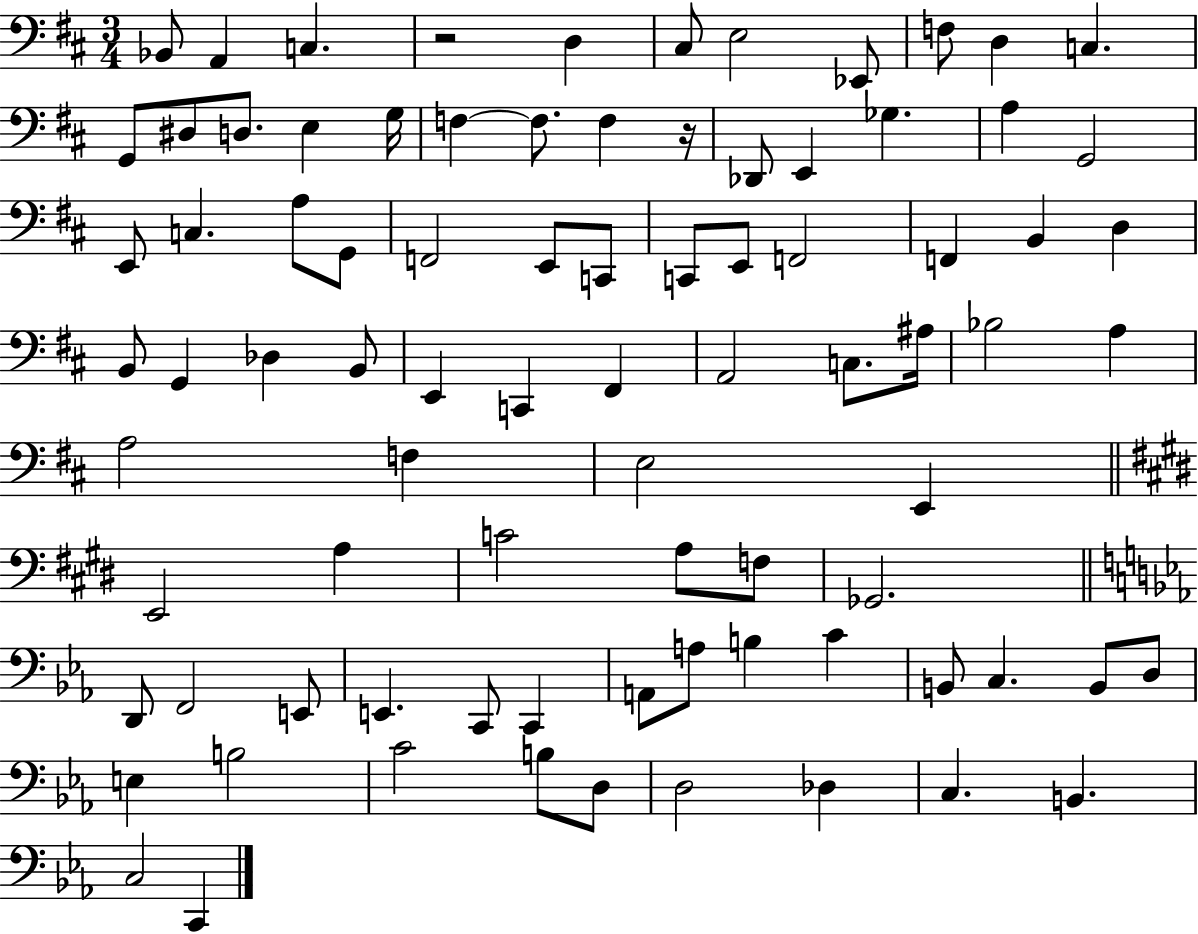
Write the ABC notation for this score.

X:1
T:
M:3/4
L:1/8
K:D clef=bass
_B,, A,,2 =C,3 | z4 D,2 | C, E,4 _E,, | =F, D,2 =C,3 |
G,, ^D, =D,3/2 E,2 G,/2 | =F,2- =F,3/2 =F,2 z/2 | _D,, E,,2 _G,3 | A,2 G,,4 |
E,, =C,3 A, G,, | =F,,4 E,, =C,, | =C,, E,, =F,,4 | =F,,2 B,,2 D,2 |
B,, G,,2 _D,2 B,, | E,,2 =C,,2 F,,2 | A,,4 =C,3/2 ^A,/2 | _B,4 A,2 |
A,4 =F,2 | E,4 E,,2 ||
K:E clef=bass
E,,4 A,2 | =C4 A, =F, | _G,,6 ||
K:Eb clef=bass
D,, F,,4 =E,, | =E,,3 C,, C,,2 | =A,, =A, =B,2 C2 | =B,, C,3 =B,, D, |
=E,2 =B,4 | C4 =B, D, | D,4 _D,2 | C,3 =B,,3 |
C,4 C,,2 |]